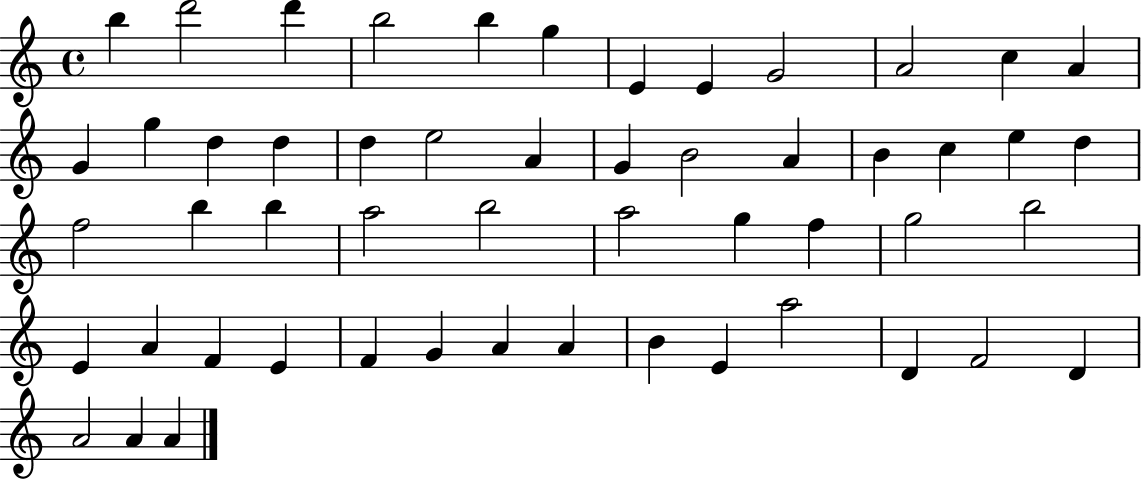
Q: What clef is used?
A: treble